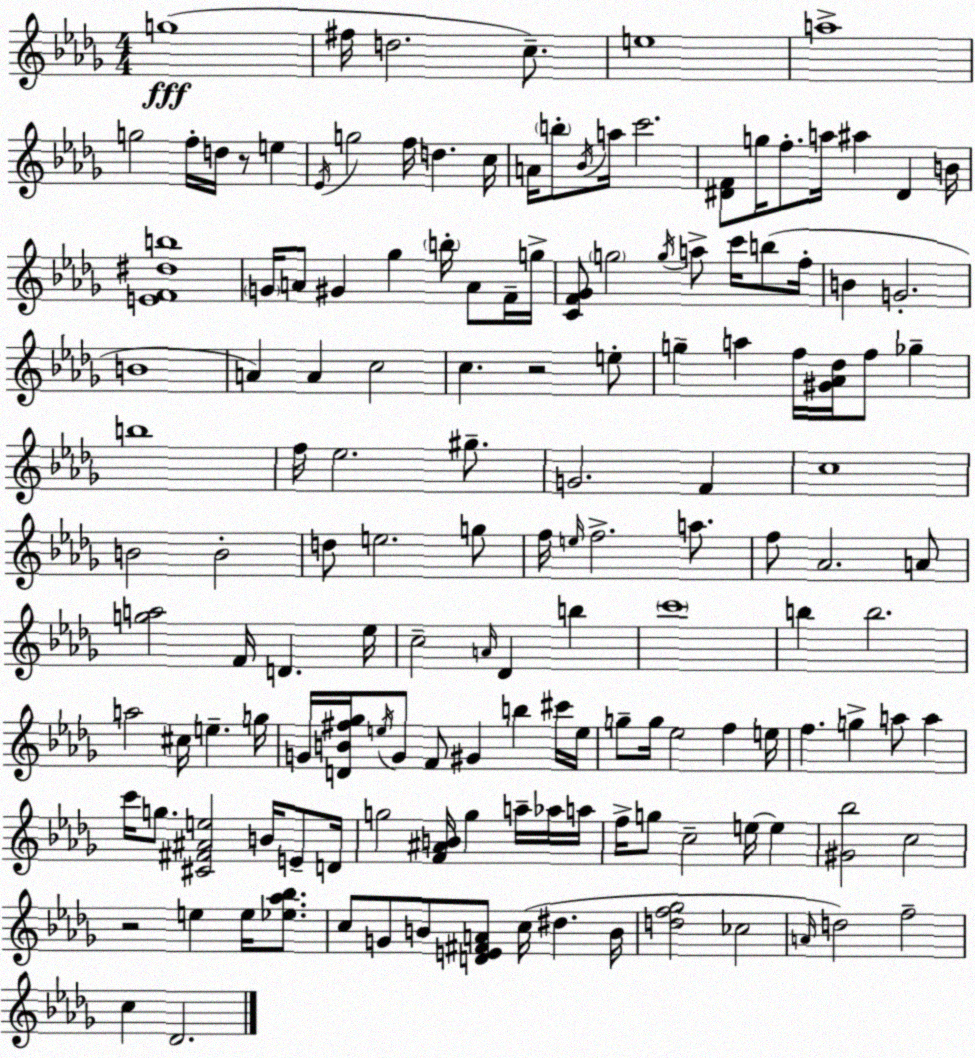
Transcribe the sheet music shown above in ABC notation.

X:1
T:
M:4/4
L:1/8
K:Bbm
(!fff!=g8 | ^f/2 =d6 !tenuto!c3/2) | =e8 | !accent!=a8 |
=g4 .f/2 =d/2 z =e2 | {/E/2} =g4 f/2 =d3 c/2 | =A/2 .=b {/_B/2} =a/2 c'6 | [^DF] =g/2 .f3/2 =a/2 ^a2 ^D2 =B/2 |
[=EF^d=b]8 | =G/2 =A ^G2 _g2 .=b/2 =A !tenuto!F/2 !accent!=g/2 | [CFG] =g4 {/=g/2} !accent!=a c'/2 (=b .f/2 | =B2 .=G6 |
=B8 | =A2) =A2 c4 | c3 z4 .=e | !tenuto!=g2 =a2 f/2 [^G_Ad]/2 f !tenuto!_g2 |
=b8 | f/2 e6 !tenuto!^g3/2 | =G6 F2 | c8 |
=B4 .=B4 | =d =e6 =g | f/2 {=e/2} !accent!f6 =a3/2 | f A6 =A |
[=g=a]4 F/2 =D3 e/2 | !tenuto!c4 {=A/2} D2 =b2 | c'8 | =b2 =b6 |
=a4 ^c/2 !tenuto!=e3 =g/2 | =G/2 [=D=B^f_g]/2 {/=e/2} =G =F ^G2 =b2 ^c'/2 =e/2 | !tenuto!=g =g/2 e4 f2 =e/2 | f3 !accent!=g2 =a =a2 |
c'/2 =g3/2 [^C^F^A=e]4 =B/2 !tenuto!=E =D/2 | =g4 [F^A=B]/2 =g2 !tenuto!=a/2 _a/2 =a/2 | !accent!f/2 =g !tenuto!c4 =e/2- =e2 | [^Gb]4 c4 |
z4 =e2 =e/2 [_eab]3/2 | c =G =B [=D=E^F=A] (c/2 ^d3 =B/2 | [=dfg]4 _c4 | {=A/2} =d4) !tenuto!f4 |
c2 D6 |]